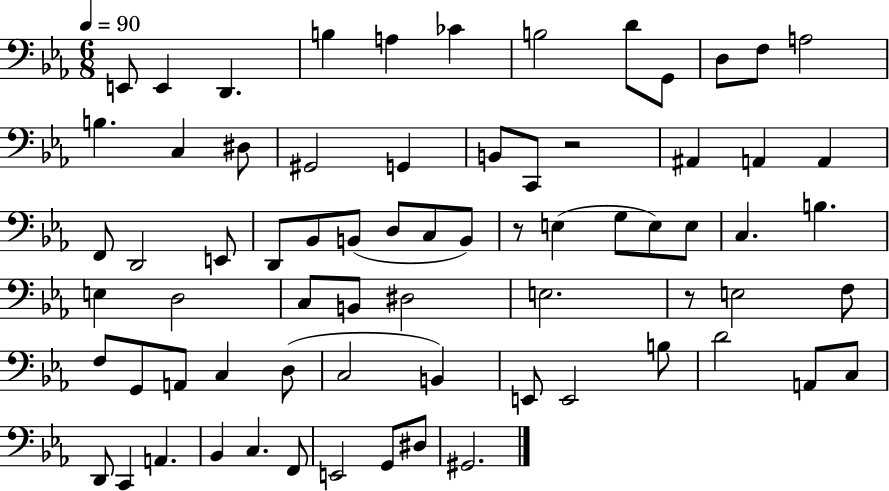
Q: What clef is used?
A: bass